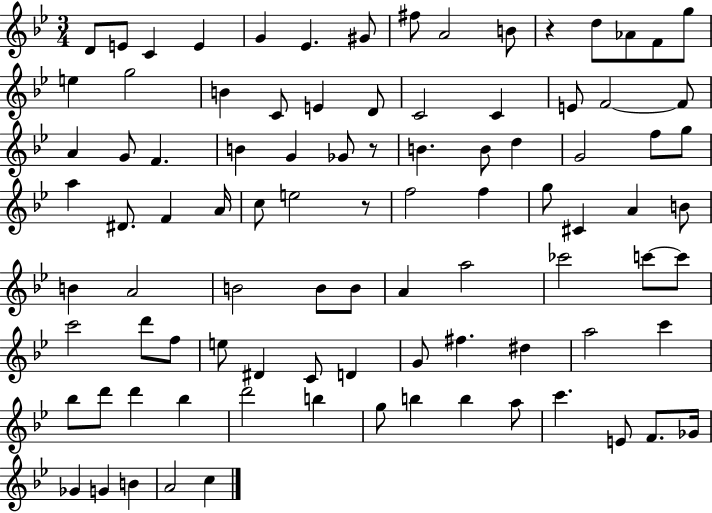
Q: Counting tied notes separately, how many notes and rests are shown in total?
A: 93